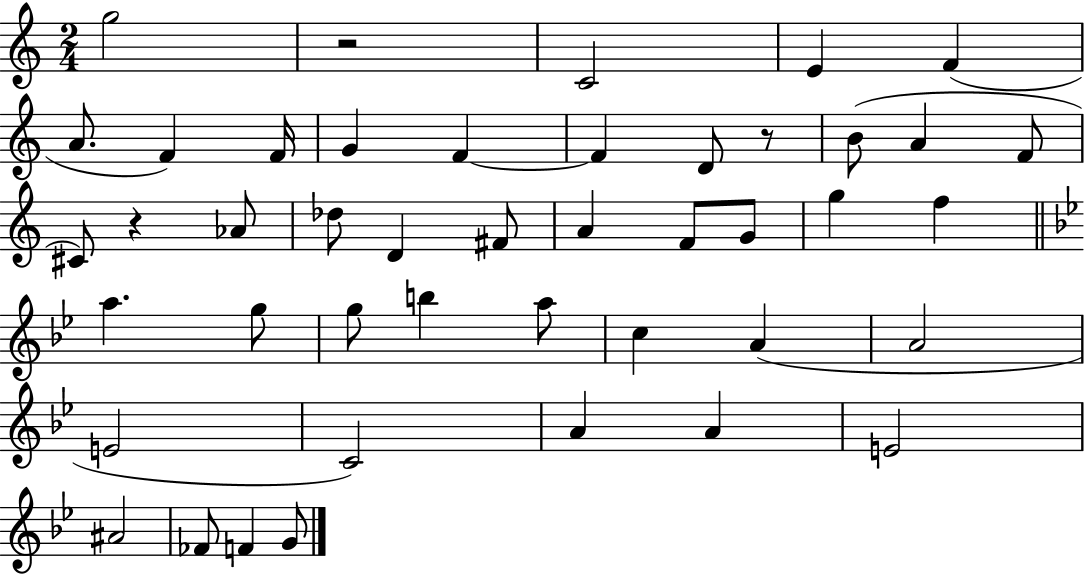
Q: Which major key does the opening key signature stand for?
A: C major